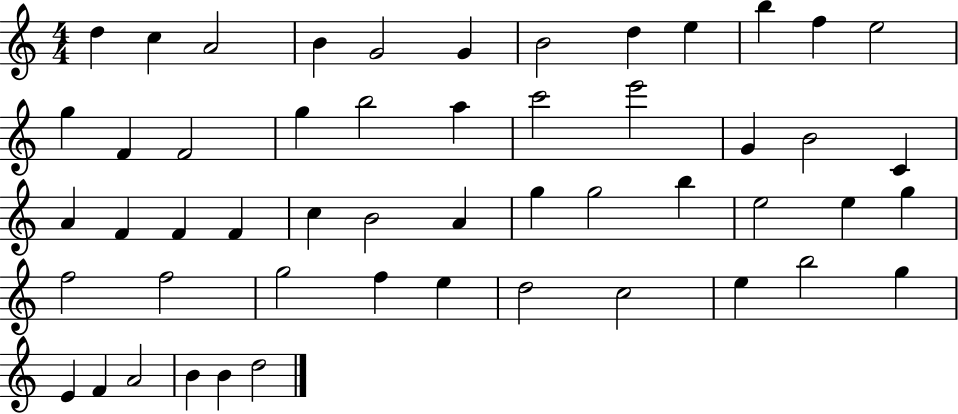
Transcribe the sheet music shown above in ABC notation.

X:1
T:
M:4/4
L:1/8
K:C
d2 c2 A4 | B2 G4 G2 | B4 d2 e2 | b2 f2 e4 |
g2 F2 F4 | g2 b4 a2 | c'4 e'4 | G2 B4 C2 |
A2 F2 F2 F2 | c2 B4 A2 | g2 g4 b2 | e4 e2 g2 |
f4 f4 | g4 f2 e2 | d4 c4 | e2 b4 g2 |
E2 F2 A4 | B2 B2 d4 |]